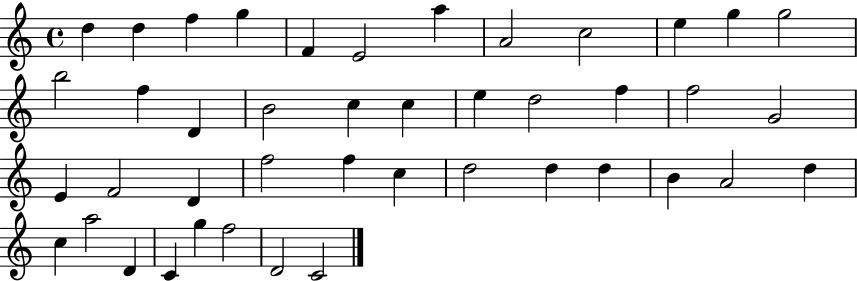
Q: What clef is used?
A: treble